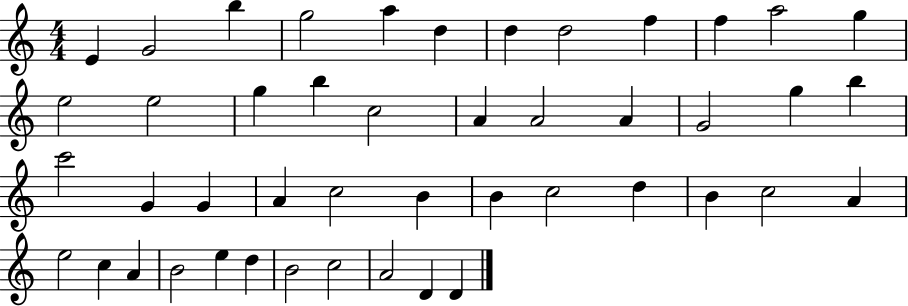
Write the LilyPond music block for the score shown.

{
  \clef treble
  \numericTimeSignature
  \time 4/4
  \key c \major
  e'4 g'2 b''4 | g''2 a''4 d''4 | d''4 d''2 f''4 | f''4 a''2 g''4 | \break e''2 e''2 | g''4 b''4 c''2 | a'4 a'2 a'4 | g'2 g''4 b''4 | \break c'''2 g'4 g'4 | a'4 c''2 b'4 | b'4 c''2 d''4 | b'4 c''2 a'4 | \break e''2 c''4 a'4 | b'2 e''4 d''4 | b'2 c''2 | a'2 d'4 d'4 | \break \bar "|."
}